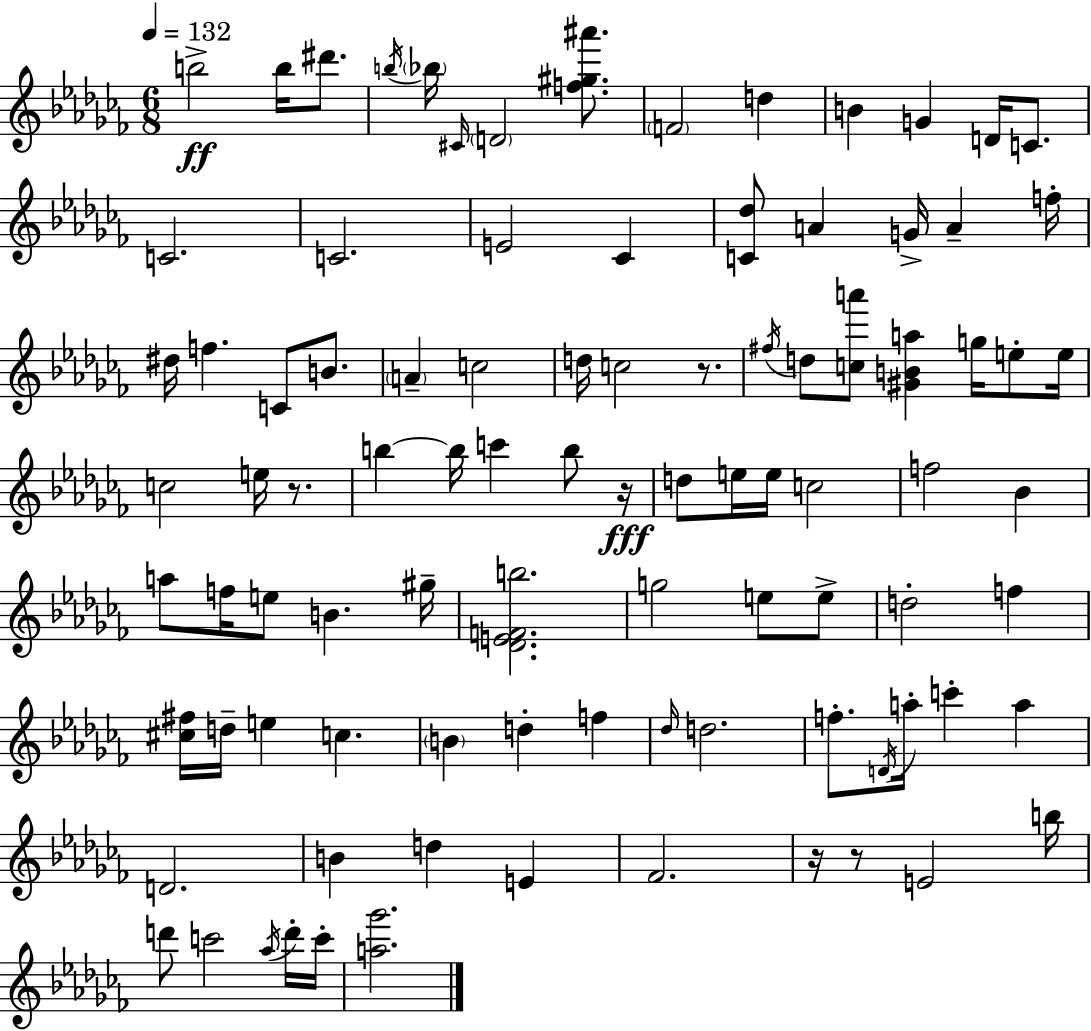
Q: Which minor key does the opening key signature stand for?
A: Ab minor